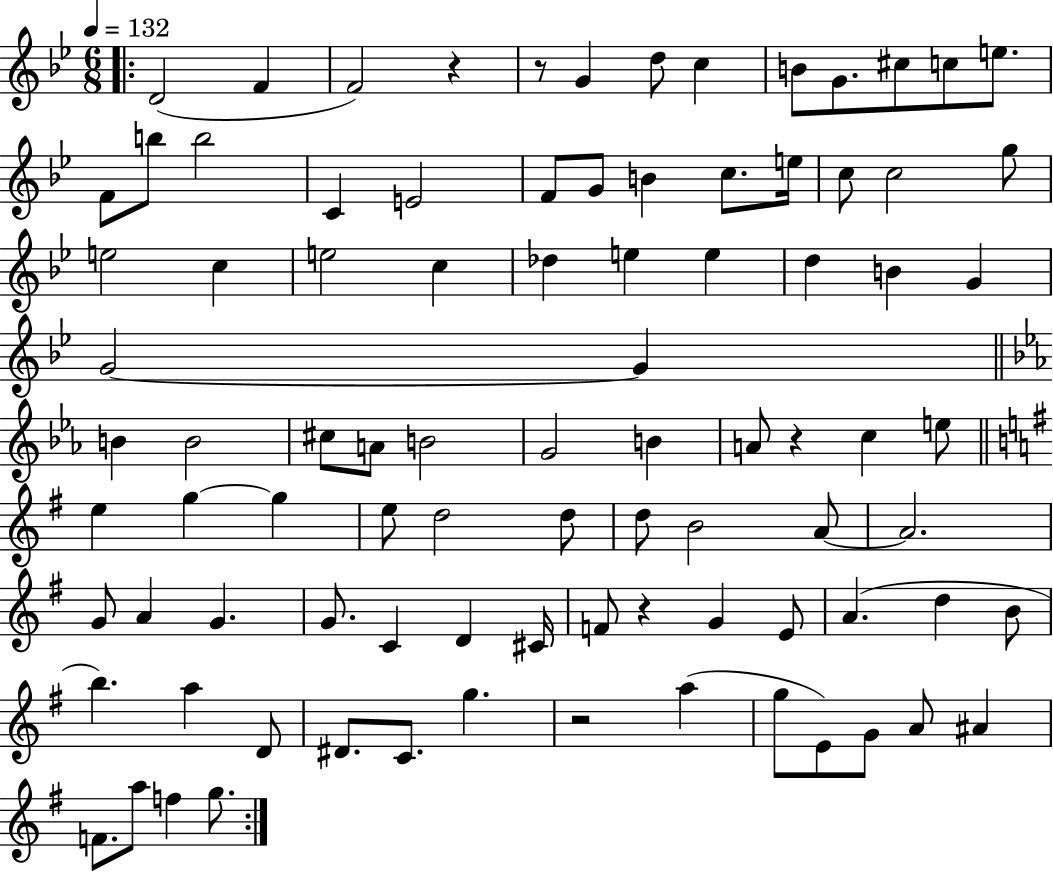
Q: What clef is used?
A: treble